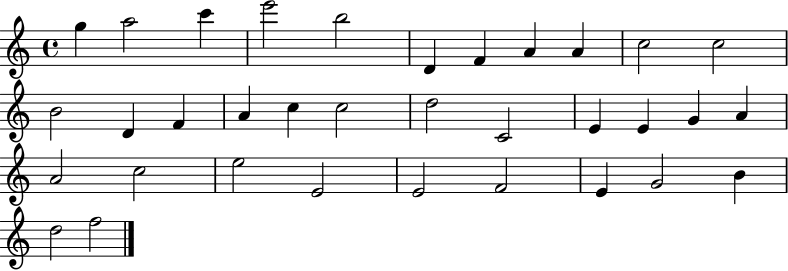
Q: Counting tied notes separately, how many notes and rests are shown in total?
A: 34